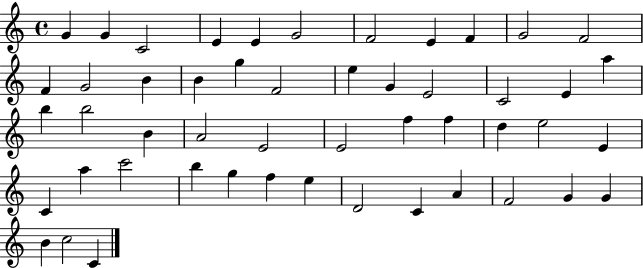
{
  \clef treble
  \time 4/4
  \defaultTimeSignature
  \key c \major
  g'4 g'4 c'2 | e'4 e'4 g'2 | f'2 e'4 f'4 | g'2 f'2 | \break f'4 g'2 b'4 | b'4 g''4 f'2 | e''4 g'4 e'2 | c'2 e'4 a''4 | \break b''4 b''2 b'4 | a'2 e'2 | e'2 f''4 f''4 | d''4 e''2 e'4 | \break c'4 a''4 c'''2 | b''4 g''4 f''4 e''4 | d'2 c'4 a'4 | f'2 g'4 g'4 | \break b'4 c''2 c'4 | \bar "|."
}